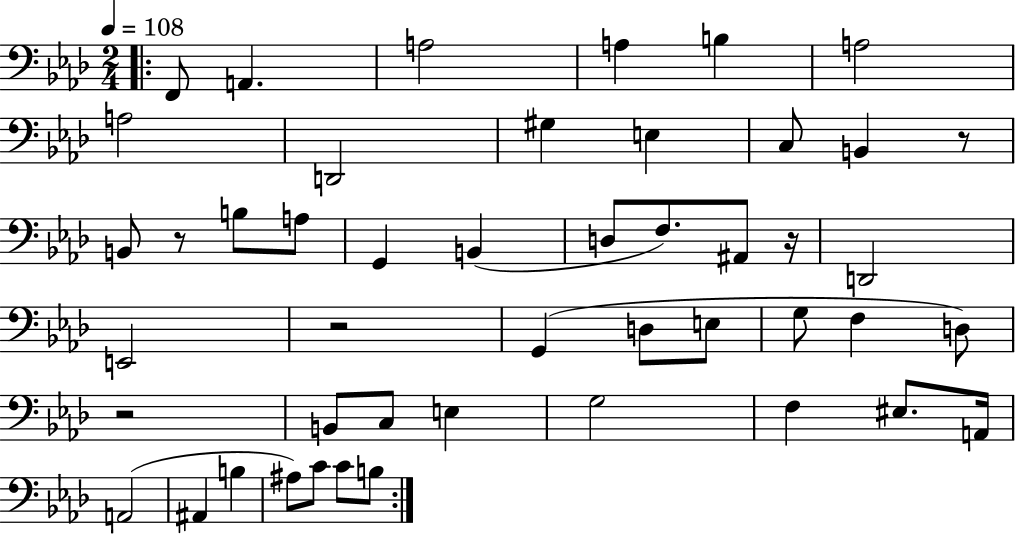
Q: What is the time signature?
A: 2/4